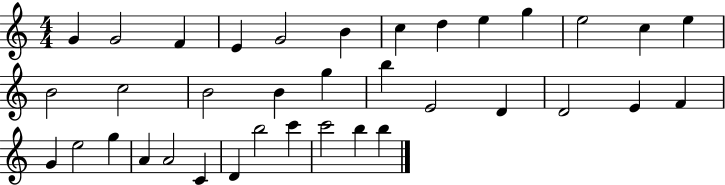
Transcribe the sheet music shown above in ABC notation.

X:1
T:
M:4/4
L:1/8
K:C
G2 G4 F2 | E2 G4 B2 | c2 d2 e2 g2 | e4 c2 e2 |
B4 c4 | B4 B2 g2 | b2 E4 D2 | D4 E2 F2 |
G2 e4 g2 | A2 A4 C2 | D2 b4 c'2 | c'4 b2 b2 |]